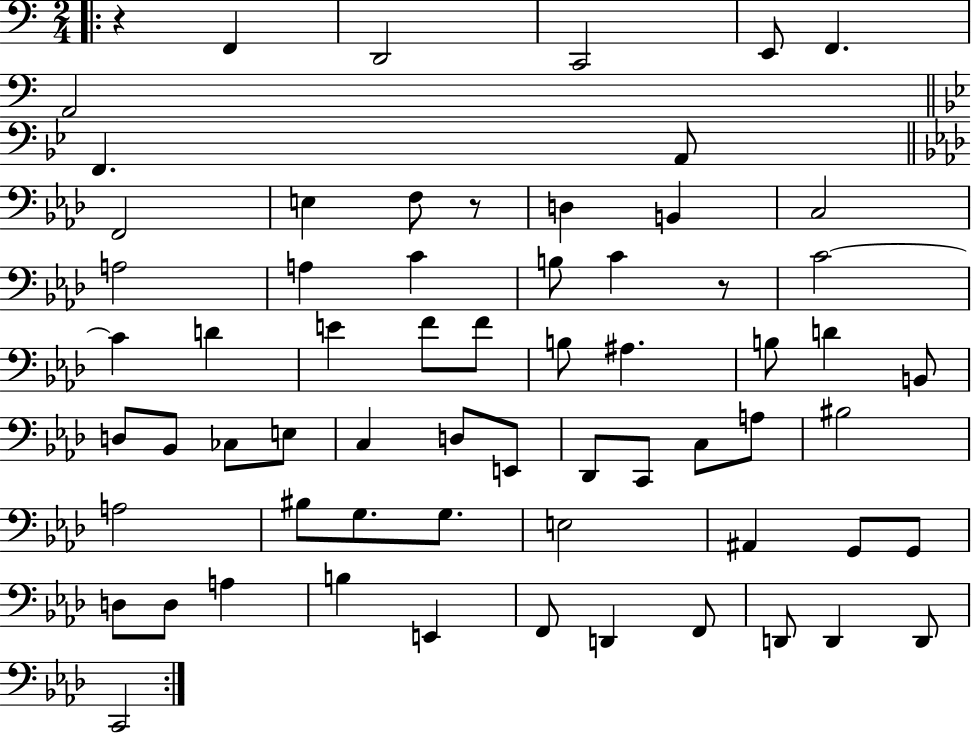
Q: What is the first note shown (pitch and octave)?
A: F2